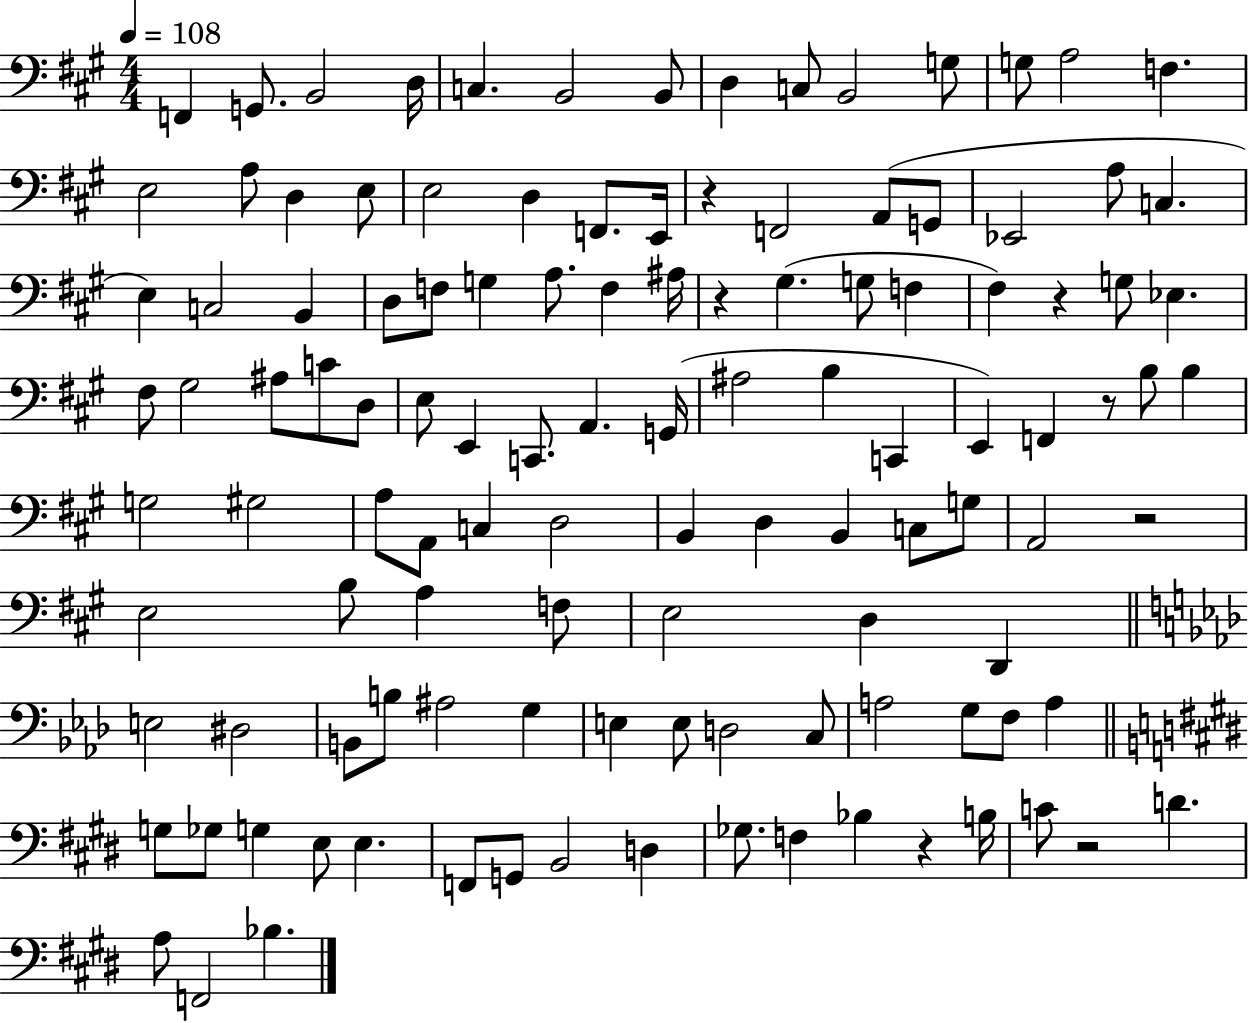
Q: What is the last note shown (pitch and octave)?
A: Bb3